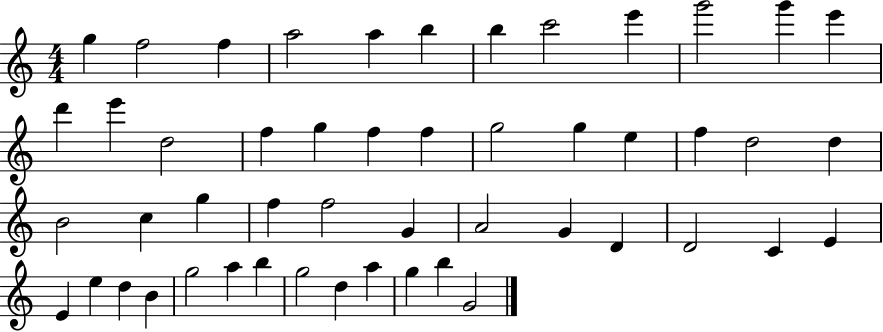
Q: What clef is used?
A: treble